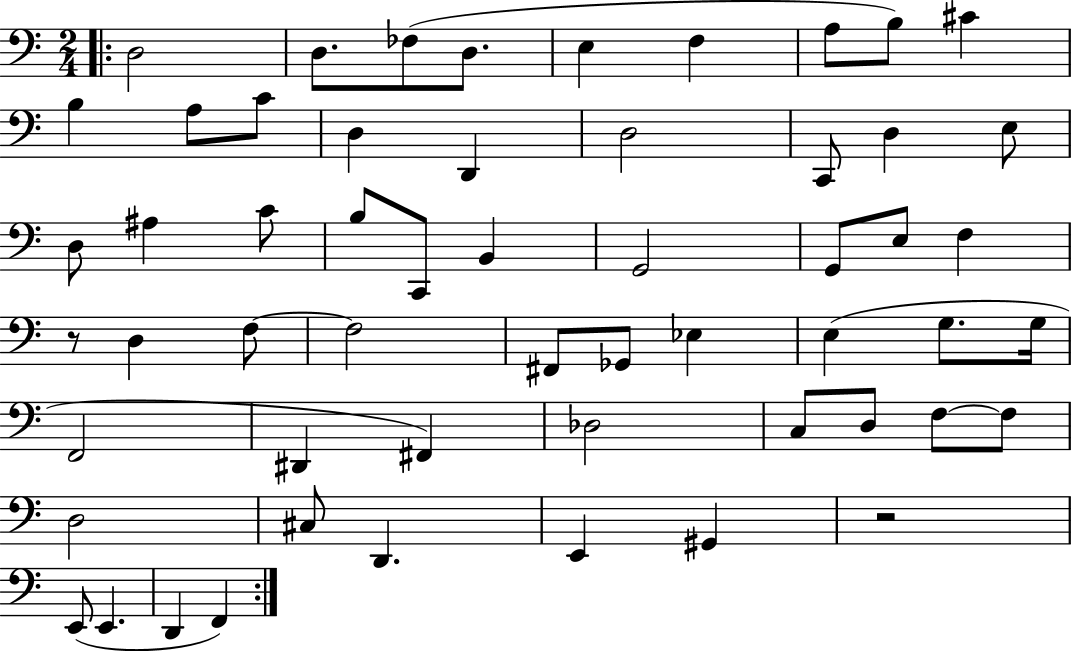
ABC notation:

X:1
T:
M:2/4
L:1/8
K:C clef=bass
|: D,4 | D,3/2 (_F, D,3/2 | E,2 F,2 | A, B,) ^C2 |
B,2 A, C | D,2 D,,2 | D,4 | C,, D,2 E, |
D, ^A,2 C | B, C,, B,,2 | G,,4 | G,, E, F,2 |
z D,2 F,- | F,4 | ^F,, _G,, _E,2 | (E,2 G,3/2 G,/2 |
F,,4 | ^D,,2 ^F,,2) | _D,4 | C, D, F,- F, |
D,4 | ^C, D,,3 | E,,2 ^G,,2 | z4 |
(E,, E,,3 | D,,2 F,,2) :|